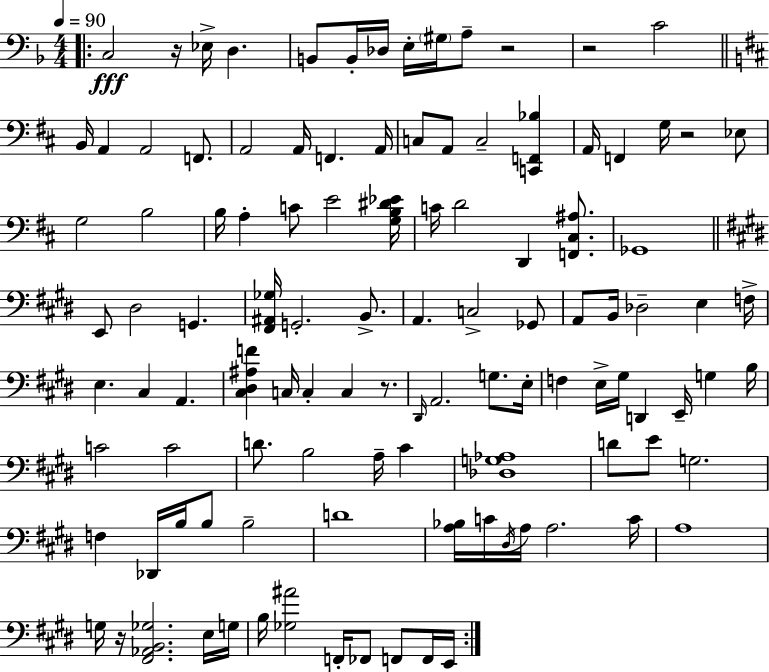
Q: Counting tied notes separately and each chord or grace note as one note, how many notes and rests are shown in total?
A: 110